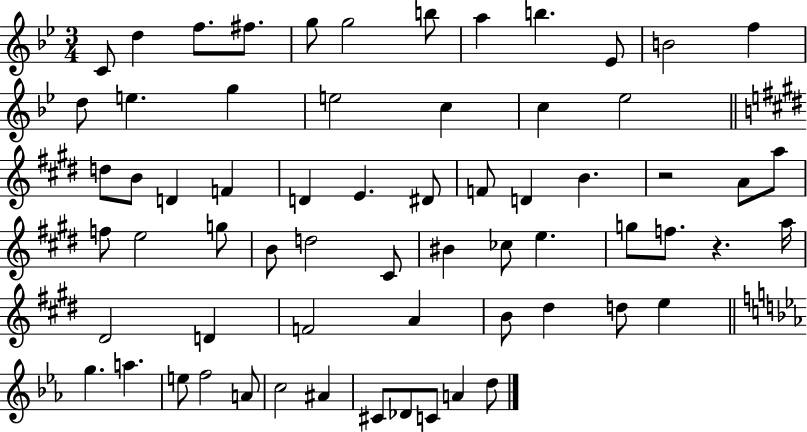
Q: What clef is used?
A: treble